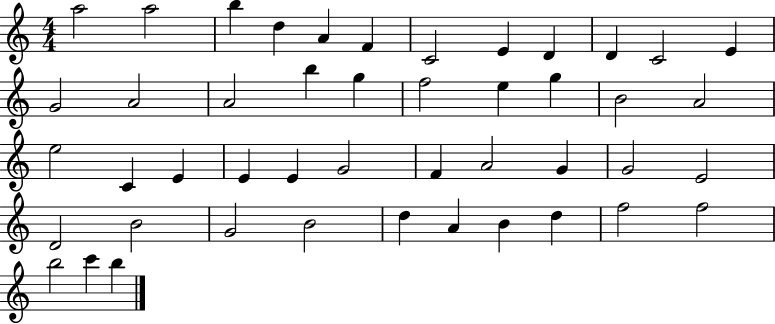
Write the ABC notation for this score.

X:1
T:
M:4/4
L:1/8
K:C
a4 a4 | b2 d2 A2 F2 | C4 E2 D2 | D2 C4 E2 |
G4 A4 | A4 b2 g2 | f4 e2 g2 | B4 A4 |
e4 C2 E2 | E2 E2 G4 | F2 A4 G2 | G4 E4 |
D4 B4 | G4 B4 | d2 A2 B2 d2 | f4 f4 |
b4 c'2 b2 |]